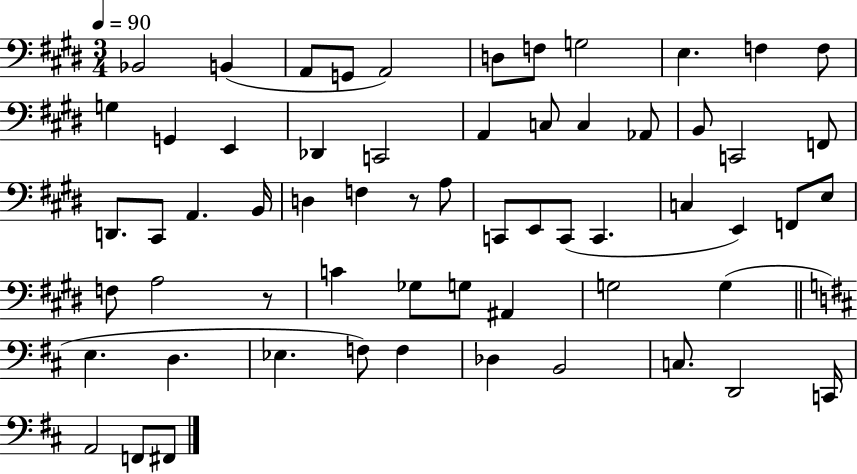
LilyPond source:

{
  \clef bass
  \numericTimeSignature
  \time 3/4
  \key e \major
  \tempo 4 = 90
  bes,2 b,4( | a,8 g,8 a,2) | d8 f8 g2 | e4. f4 f8 | \break g4 g,4 e,4 | des,4 c,2 | a,4 c8 c4 aes,8 | b,8 c,2 f,8 | \break d,8. cis,8 a,4. b,16 | d4 f4 r8 a8 | c,8 e,8 c,8( c,4. | c4 e,4) f,8 e8 | \break f8 a2 r8 | c'4 ges8 g8 ais,4 | g2 g4( | \bar "||" \break \key d \major e4. d4. | ees4. f8) f4 | des4 b,2 | c8. d,2 c,16 | \break a,2 f,8 fis,8 | \bar "|."
}